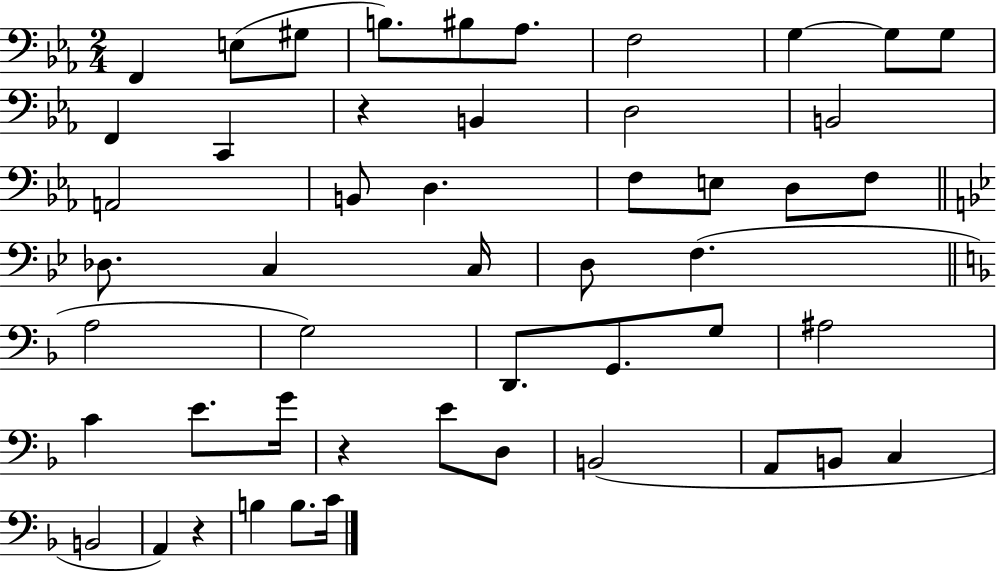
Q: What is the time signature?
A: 2/4